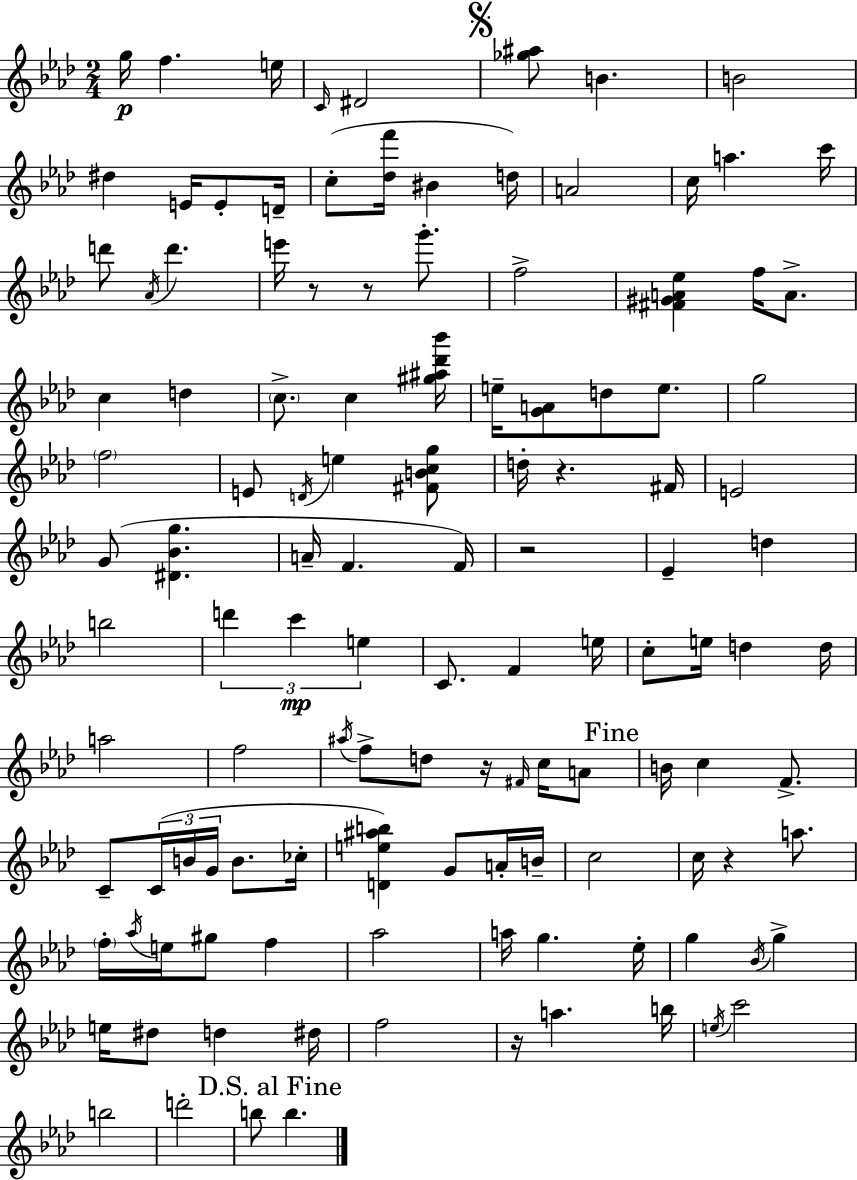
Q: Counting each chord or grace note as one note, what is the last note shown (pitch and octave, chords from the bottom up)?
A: B5